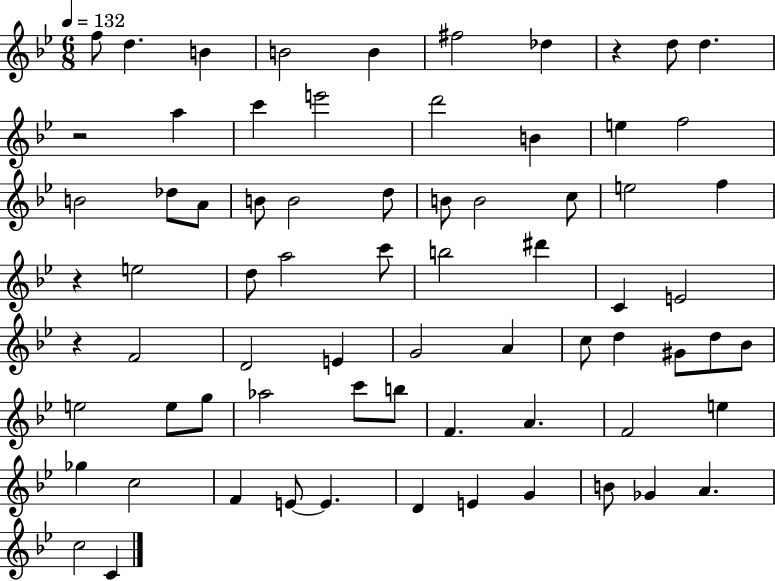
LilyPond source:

{
  \clef treble
  \numericTimeSignature
  \time 6/8
  \key bes \major
  \tempo 4 = 132
  f''8 d''4. b'4 | b'2 b'4 | fis''2 des''4 | r4 d''8 d''4. | \break r2 a''4 | c'''4 e'''2 | d'''2 b'4 | e''4 f''2 | \break b'2 des''8 a'8 | b'8 b'2 d''8 | b'8 b'2 c''8 | e''2 f''4 | \break r4 e''2 | d''8 a''2 c'''8 | b''2 dis'''4 | c'4 e'2 | \break r4 f'2 | d'2 e'4 | g'2 a'4 | c''8 d''4 gis'8 d''8 bes'8 | \break e''2 e''8 g''8 | aes''2 c'''8 b''8 | f'4. a'4. | f'2 e''4 | \break ges''4 c''2 | f'4 e'8~ e'4. | d'4 e'4 g'4 | b'8 ges'4 a'4. | \break c''2 c'4 | \bar "|."
}